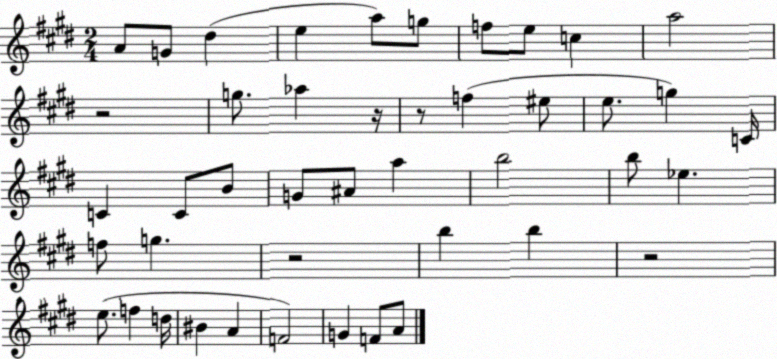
X:1
T:
M:2/4
L:1/8
K:E
A =G (d2 | e2 a) =g | =f e =c2 | a4 |
z4 | =g3/2 _a2 z/2 | z (=f2 ^e | e3/2 =g2) =C/2 |
=C2 =C B | =G ^A =a2 | b4 | b _e3 |
=f =g3 | z4 | b2 b2 | z4 |
(e3/2 =f2 =d/2 | ^B2 A2 | =F4) | =G2 =F A |]